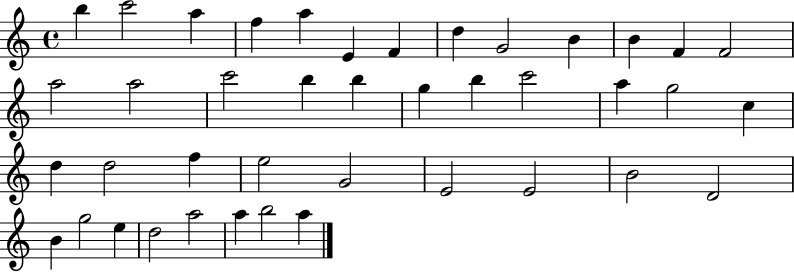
X:1
T:
M:C
L:1/8
K:C
b2 c'4 a2 | f2 a2 E2 F2 | d2 G4 B2 | B2 F2 F4 |
a4 a4 | c'4 b2 b2 | g2 b2 c'4 | a2 g4 c2 |
d2 d4 f2 | e4 G4 | E4 E4 | B4 D4 |
B2 g4 e2 | d4 a4 | a2 b4 a2 |]